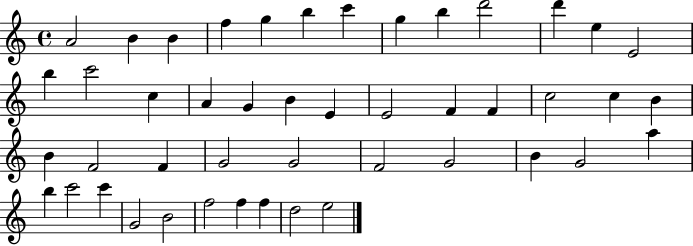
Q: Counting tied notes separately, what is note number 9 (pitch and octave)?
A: B5